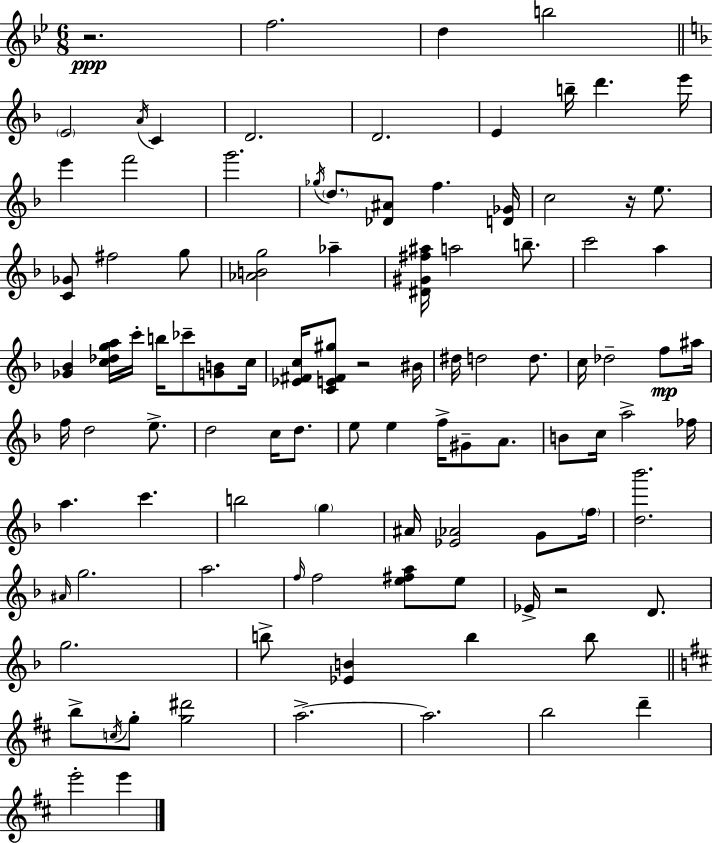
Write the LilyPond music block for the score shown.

{
  \clef treble
  \numericTimeSignature
  \time 6/8
  \key g \minor
  r2.\ppp | f''2. | d''4 b''2 | \bar "||" \break \key f \major \parenthesize e'2 \acciaccatura { a'16 } c'4 | d'2. | d'2. | e'4 b''16-- d'''4. e'''16 | \break e'''4 f'''2 | g'''2. | \acciaccatura { ges''16 } \parenthesize d''8. <des' ais'>8 f''4. <d' ges'>16 | c''2 r16 e''8. | \break <c' ges'>8 fis''2 g''8 | <aes' b' g''>2 aes''4-- | <dis' gis' fis'' ais''>16 a''2 b''8.-- | c'''2 a''4 | \break <ges' bes'>4 <c'' des'' g'' a''>16 c'''16-. b''16 ces'''8-- <g' b'>8 c''16 | <ees' fis' c''>16 <c' e' fis' gis''>8 r2 bis'16 | dis''16 d''2 d''8. | c''16 des''2-- f''8\mp ais''16 | \break f''16 d''2 e''8.-> | d''2 c''16 d''8. | e''8 e''4 f''16-> gis'8-- a'8. | b'8 c''16 a''2-> fes''16 | \break a''4. c'''4. | b''2 \parenthesize g''4 | ais'16 <ees' aes'>2 g'8 \parenthesize f''16 | <d'' bes'''>2. | \break \grace { ais'16 } g''2. | a''2. | \grace { f''16 } f''2 <e'' fis'' a''>8 e''8 | ees'16-> r2 d'8. | \break g''2. | b''8-> <ees' b'>4 b''4 b''8 | \bar "||" \break \key d \major b''8-> \acciaccatura { c''16 } g''8-. <g'' dis'''>2 | a''2.->~ | a''2. | b''2 d'''4-- | \break e'''2-. e'''4 | \bar "|."
}